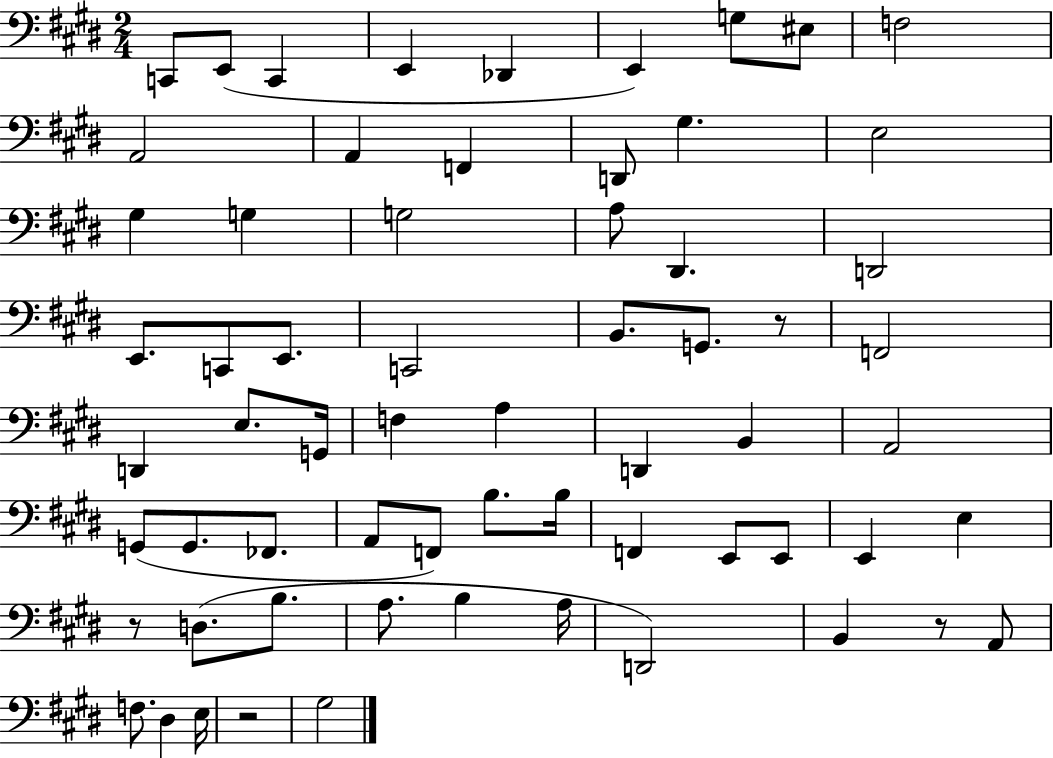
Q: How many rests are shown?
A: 4